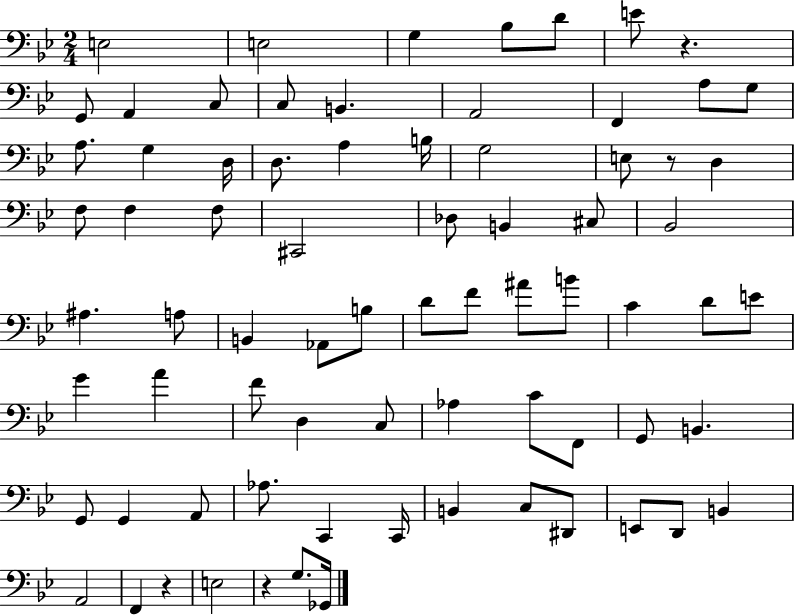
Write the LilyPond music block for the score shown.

{
  \clef bass
  \numericTimeSignature
  \time 2/4
  \key bes \major
  e2 | e2 | g4 bes8 d'8 | e'8 r4. | \break g,8 a,4 c8 | c8 b,4. | a,2 | f,4 a8 g8 | \break a8. g4 d16 | d8. a4 b16 | g2 | e8 r8 d4 | \break f8 f4 f8 | cis,2 | des8 b,4 cis8 | bes,2 | \break ais4. a8 | b,4 aes,8 b8 | d'8 f'8 ais'8 b'8 | c'4 d'8 e'8 | \break g'4 a'4 | f'8 d4 c8 | aes4 c'8 f,8 | g,8 b,4. | \break g,8 g,4 a,8 | aes8. c,4 c,16 | b,4 c8 dis,8 | e,8 d,8 b,4 | \break a,2 | f,4 r4 | e2 | r4 g8. ges,16 | \break \bar "|."
}